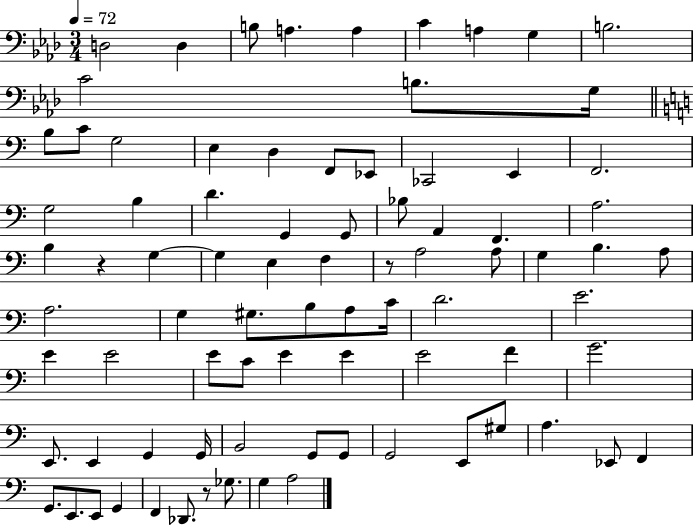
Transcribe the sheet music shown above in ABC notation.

X:1
T:
M:3/4
L:1/8
Q:1/4=72
K:Ab clef=bass
=D,4 =D,2 | =B, =A,3 =A,2 | C2 =A,2 G,2 | =B,6 |
C4 =B,3/2 G,/2 ||
K:C clef=bass
B, C G,4 | E,2 D,2 F,, _E,, | _C,,4 E,,2 | F,,6 |
G,4 B,2 | D3 G,,2 G,, | _B, A,,2 F,,3 | A,6 |
B,2 z2 G,2- | G,2 E,2 F,2 | z A,4 A, | G,2 B,3 A, |
A,6 | G,2 ^G,3/2 B, A, C/2 | D6 | E6 |
E2 E4 | E C E2 E2 | E4 F2 | G6 |
E,,3/2 E,,2 G,,2 G,,/2 | B,,4 G,, G,, | G,,4 E,, ^G, | A,3 _E,, F,,2 |
G,,3/2 E,,3/2 E,, G,,2 | F,,2 _D,,3/2 z _G,3/2 | G,2 A,4 |]